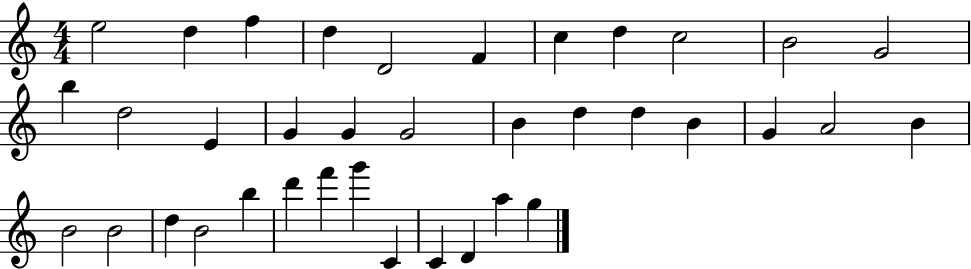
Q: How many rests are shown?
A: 0